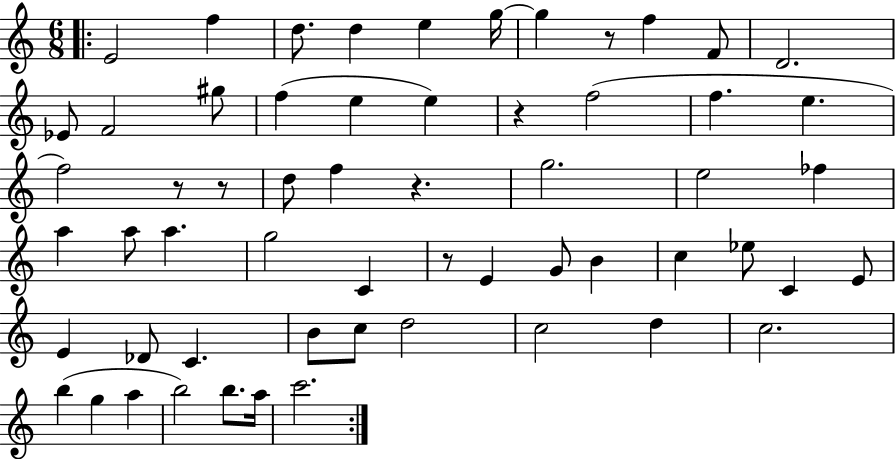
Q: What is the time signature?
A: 6/8